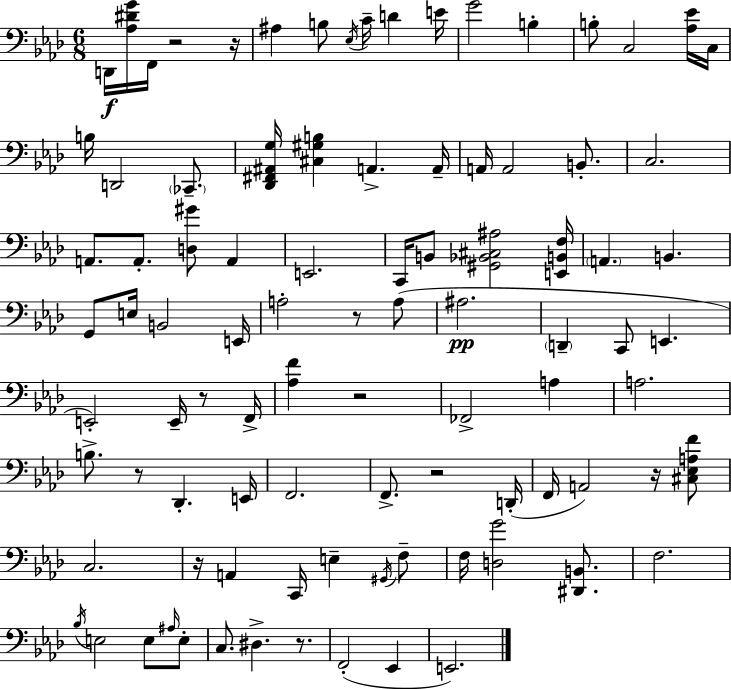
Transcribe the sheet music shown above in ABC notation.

X:1
T:
M:6/8
L:1/8
K:Fm clef=bass
!f!=D,,/2 [A,^DG]/2 F,,/2 z4 z/2 | ^A,2 =B, {/E,/2} !tenuto!C/2 =D2 =E/2 | G4 .=B,2 | .=B, C,4 [A,E]/2 C,/2 |
=B,/2 =D,,4 !tenuto!_C,,3/2 | [D,,^F,,^A,,G,]/2 [^C,^G,=B,]2 !accent!=A,,3 !tenuto!=A,,/2 | =A,,/2 =A,,4 .=B,,3/2 | C,6 |
=A,,3/2 .=A,,3/2 [=D,^G] =A,,2 | =E,,6 | C,,/2 =B,, [^G,,_B,,^C,^A,]4 [=E,,=B,,F,]/2 | =A,,3 =B,,3 |
G,, =E,/2 =B,,4 =E,,/2 | .=A,4 z (=A, | !pp!^A,6 | !tenuto!=D,,2 C,, =E,,3 |
.=E,,4) !tenuto!=E,,/2 z !accent!F,,/2 | [A,F]2 z4 | !accent!_F,,4 =A,2 | =A,6 |
!accent!=B,3/2 z .D,,3 =E,,/2 | F,,6 | !accent!F,,3/2 z4 (.=D,,/2 | F,,/2 =A,,4) z/2 [^C,E,=A,F] |
C,6 | z/2 =A,,2 C,,/2 !tenuto!=E,2 {/^G,,/2} !tenuto!F, | F,/2 [=D,G]4 [^D,,=B,,]3/2 | F,6 |
{/B,/2} =E,4 =E, {^A,/2} .=E, | C,3/2 !accent!^D,3 z3/2 | (.F,,4 E,,2 | =E,,6) |]